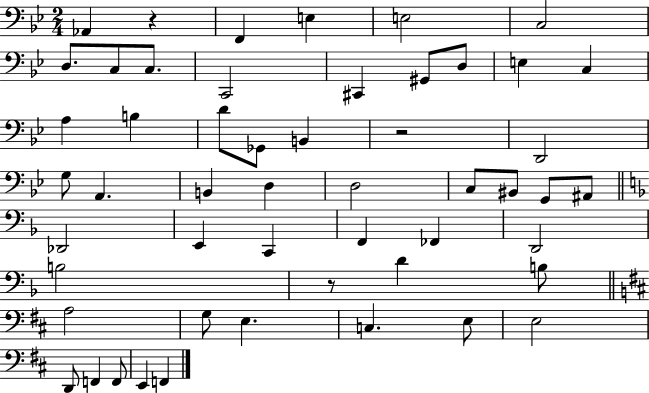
{
  \clef bass
  \numericTimeSignature
  \time 2/4
  \key bes \major
  aes,4 r4 | f,4 e4 | e2 | c2 | \break d8. c8 c8. | c,2 | cis,4 gis,8 d8 | e4 c4 | \break a4 b4 | d'8 ges,8 b,4 | r2 | d,2 | \break g8 a,4. | b,4 d4 | d2 | c8 bis,8 g,8 ais,8 | \break \bar "||" \break \key f \major des,2 | e,4 c,4 | f,4 fes,4 | d,2 | \break b2 | r8 d'4 b8 | \bar "||" \break \key b \minor a2 | g8 e4. | c4. e8 | e2 | \break d,8 f,4 f,8 | e,4 f,4 | \bar "|."
}